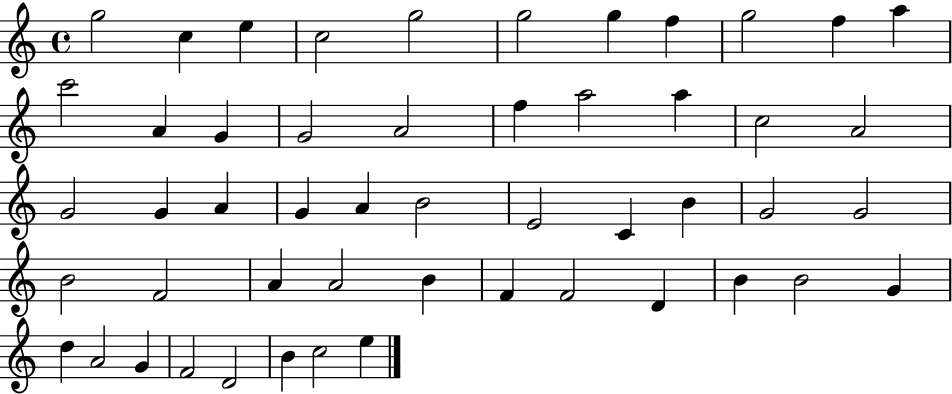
G5/h C5/q E5/q C5/h G5/h G5/h G5/q F5/q G5/h F5/q A5/q C6/h A4/q G4/q G4/h A4/h F5/q A5/h A5/q C5/h A4/h G4/h G4/q A4/q G4/q A4/q B4/h E4/h C4/q B4/q G4/h G4/h B4/h F4/h A4/q A4/h B4/q F4/q F4/h D4/q B4/q B4/h G4/q D5/q A4/h G4/q F4/h D4/h B4/q C5/h E5/q